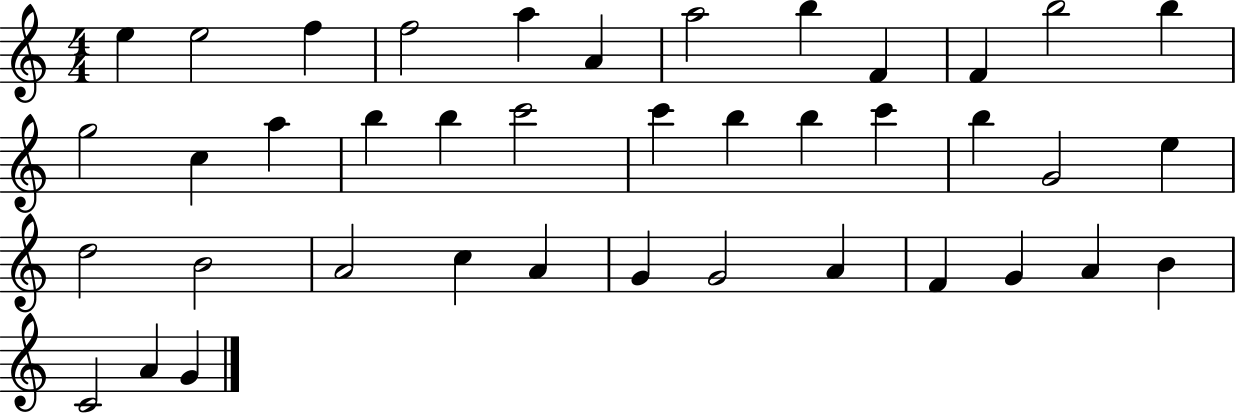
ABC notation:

X:1
T:
M:4/4
L:1/8
K:C
e2 e4 f2 | f4 a2 A2 | a4 b2 F2 | F2 b4 b2 |
g4 c2 a2 | b2 b2 c'4 | c'2 b2 b2 c'2 | b2 G4 e2 |
d4 B4 | A4 c2 A2 | G2 G4 A2 | F2 G2 A2 B2 |
C4 A2 G2 |]